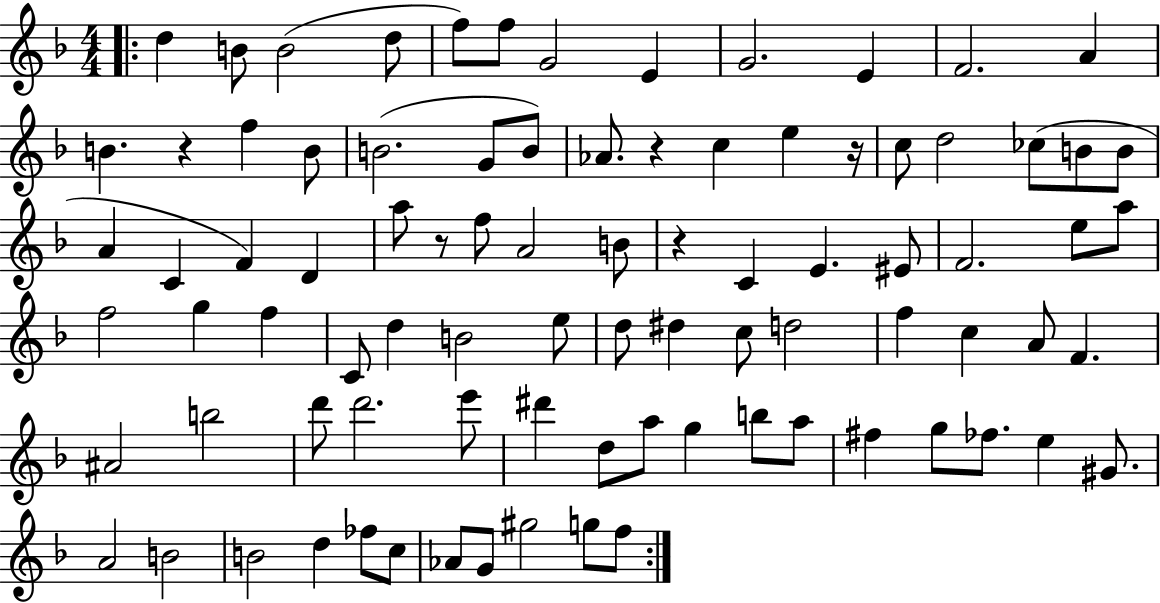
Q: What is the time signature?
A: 4/4